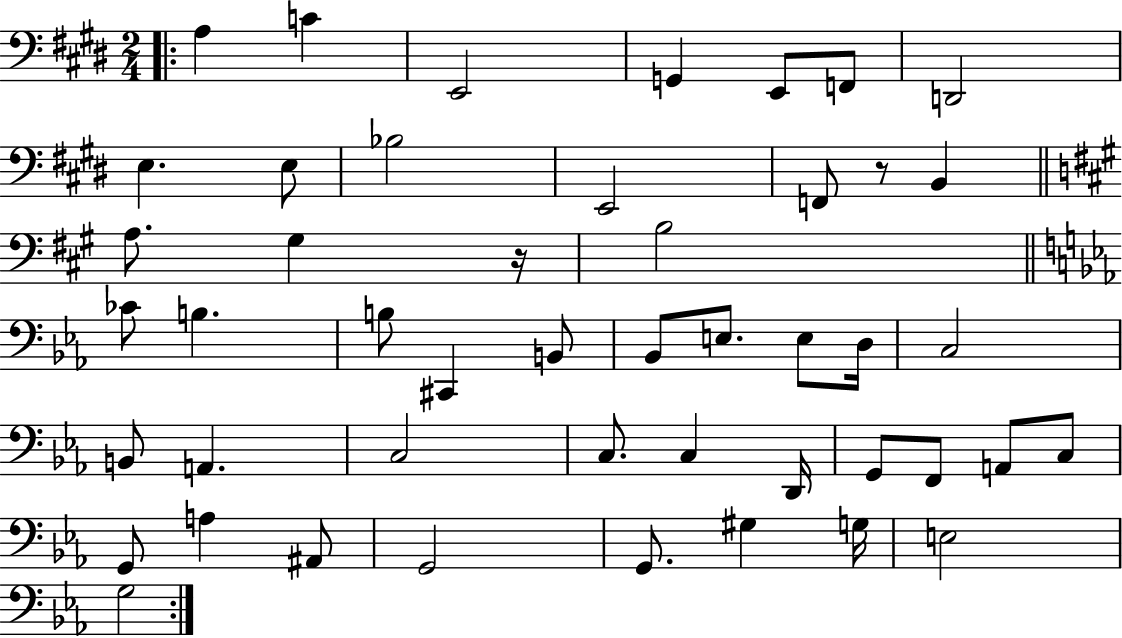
A3/q C4/q E2/h G2/q E2/e F2/e D2/h E3/q. E3/e Bb3/h E2/h F2/e R/e B2/q A3/e. G#3/q R/s B3/h Cb4/e B3/q. B3/e C#2/q B2/e Bb2/e E3/e. E3/e D3/s C3/h B2/e A2/q. C3/h C3/e. C3/q D2/s G2/e F2/e A2/e C3/e G2/e A3/q A#2/e G2/h G2/e. G#3/q G3/s E3/h G3/h